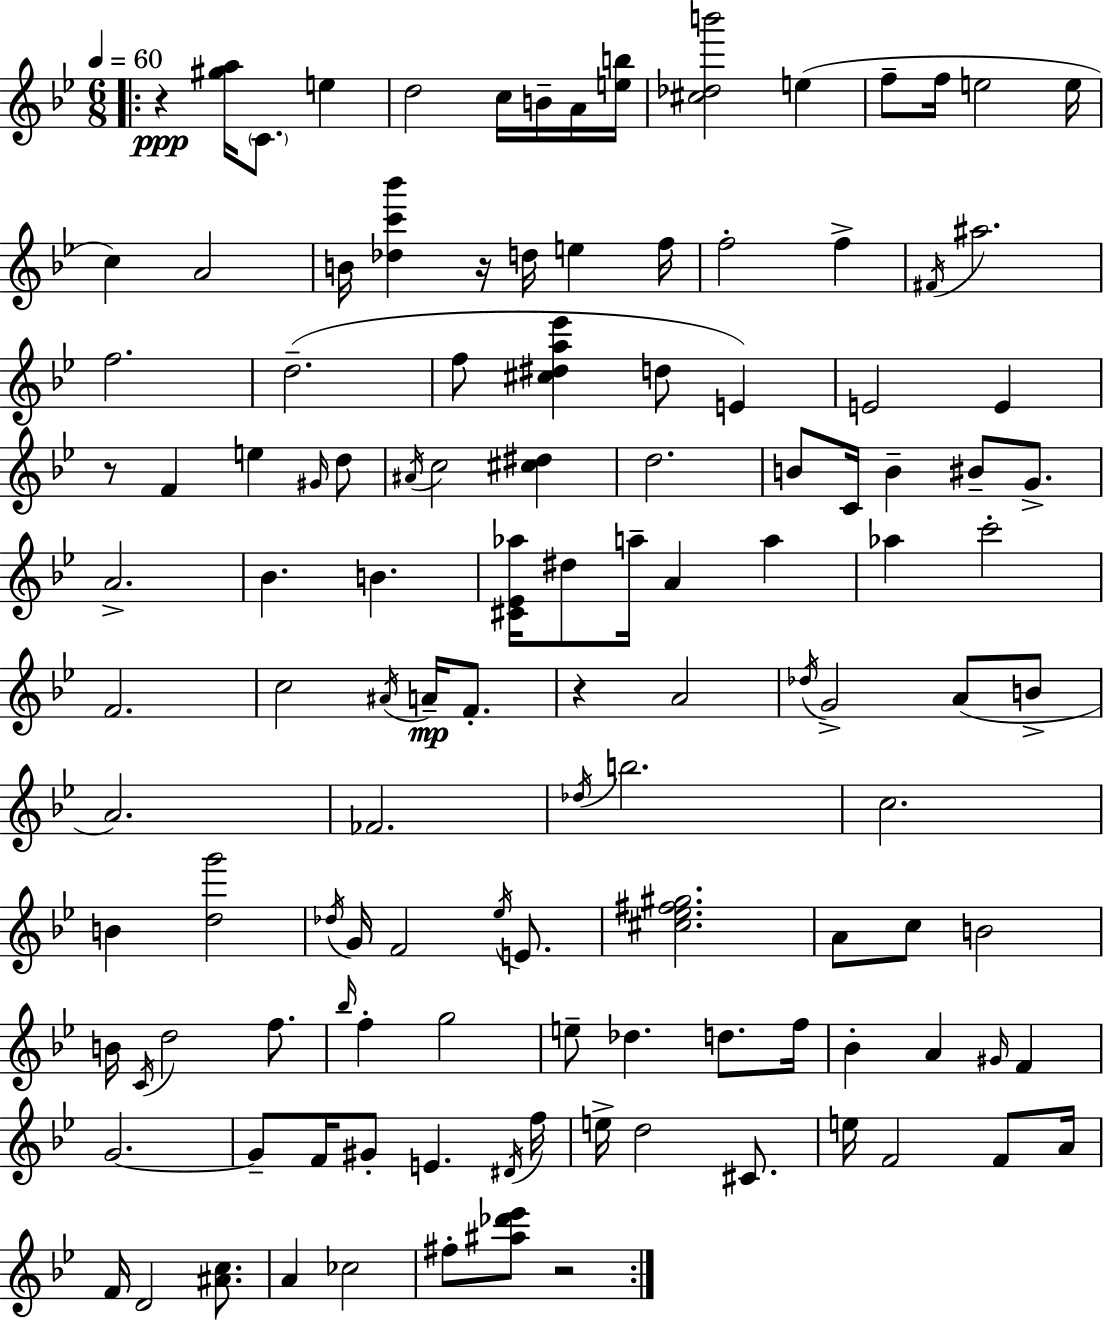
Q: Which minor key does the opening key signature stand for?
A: G minor